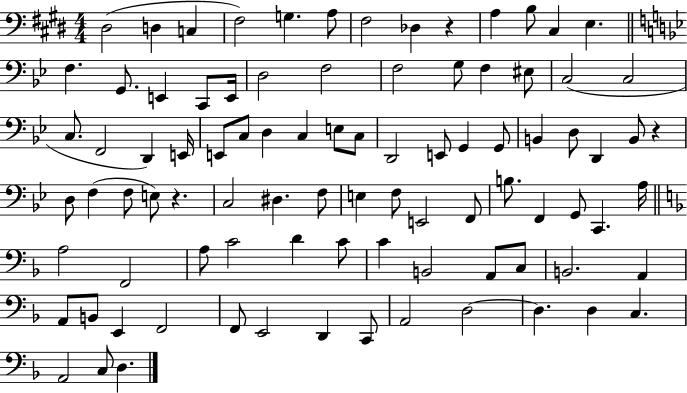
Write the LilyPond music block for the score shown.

{
  \clef bass
  \numericTimeSignature
  \time 4/4
  \key e \major
  dis2( d4 c4 | fis2) g4. a8 | fis2 des4 r4 | a4 b8 cis4 e4. | \break \bar "||" \break \key bes \major f4. g,8. e,4 c,8 e,16 | d2 f2 | f2 g8 f4 eis8 | c2( c2 | \break c8. f,2 d,4) e,16 | e,8 c8 d4 c4 e8 c8 | d,2 e,8 g,4 g,8 | b,4 d8 d,4 b,8 r4 | \break d8 f4( f8 e8) r4. | c2 dis4. f8 | e4 f8 e,2 f,8 | b8. f,4 g,8 c,4. a16 | \break \bar "||" \break \key f \major a2 f,2 | a8 c'2 d'4 c'8 | c'4 b,2 a,8 c8 | b,2. a,4 | \break a,8 b,8 e,4 f,2 | f,8 e,2 d,4 c,8 | a,2 d2~ | d4. d4 c4. | \break a,2 c8 d4. | \bar "|."
}